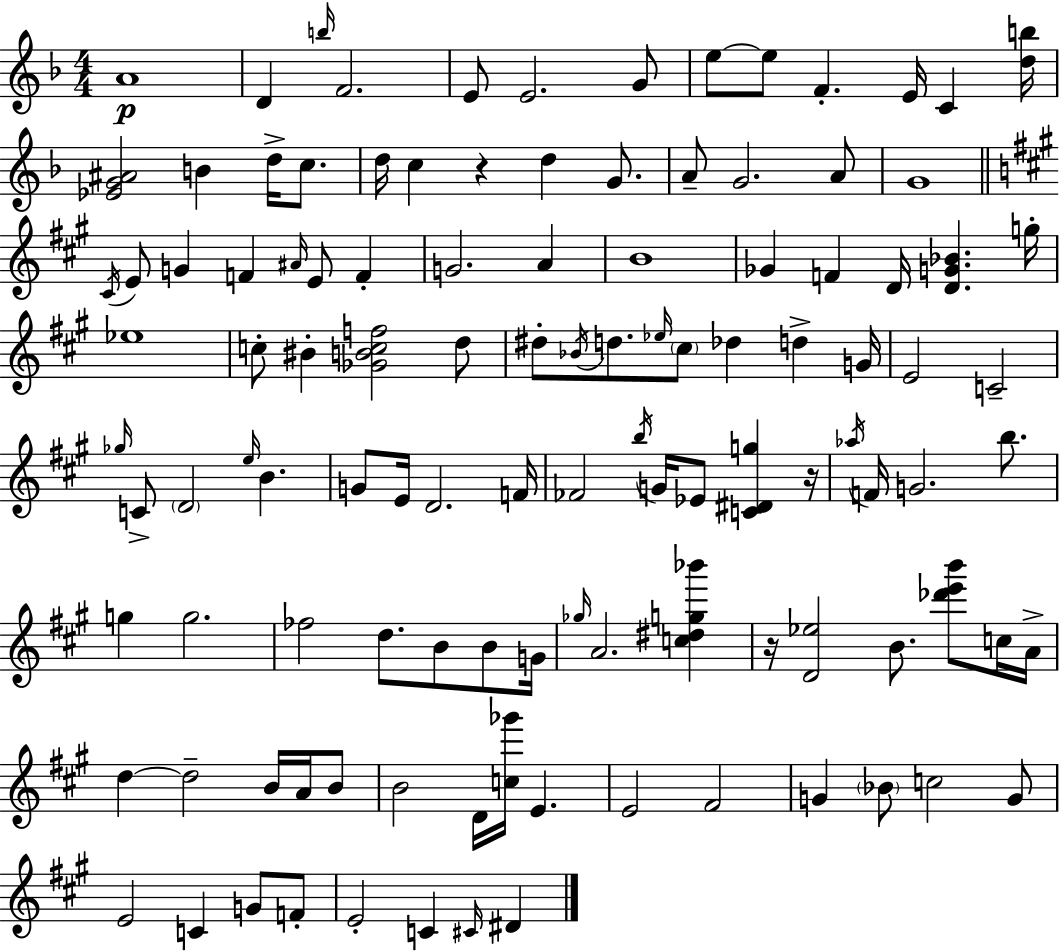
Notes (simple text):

A4/w D4/q {B5/s} F4/h. E4/e E4/h. G4/e E5/e E5/e F4/q. E4/s C4/q [D5,B5]/s [Eb4,G4,A#4]/h B4/q D5/s C5/e. D5/s C5/q R/q D5/q G4/e. A4/e G4/h. A4/e G4/w {C#4/s} E4/e G4/q F4/q {A#4/s} E4/e F4/q G4/h. A4/q B4/w Gb4/q F4/q D4/s [D4,G4,Bb4]/q. G5/s Eb5/w C5/e B#4/q [Gb4,B4,C5,F5]/h D5/e D#5/e {Bb4/s} D5/e. {Eb5/s} C#5/e Db5/q D5/q G4/s E4/h C4/h {Gb5/s} C4/e D4/h {E5/s} B4/q. G4/e E4/s D4/h. F4/s Fb4/h {B5/s} G4/s Eb4/e [C4,D#4,G5]/q R/s {Ab5/s} F4/s G4/h. B5/e. G5/q G5/h. Fb5/h D5/e. B4/e B4/e G4/s {Gb5/s} A4/h. [C5,D#5,G5,Bb6]/q R/s [D4,Eb5]/h B4/e. [Db6,E6,B6]/e C5/s A4/s D5/q D5/h B4/s A4/s B4/e B4/h D4/s [C5,Gb6]/s E4/q. E4/h F#4/h G4/q Bb4/e C5/h G4/e E4/h C4/q G4/e F4/e E4/h C4/q {C#4/s} D#4/q